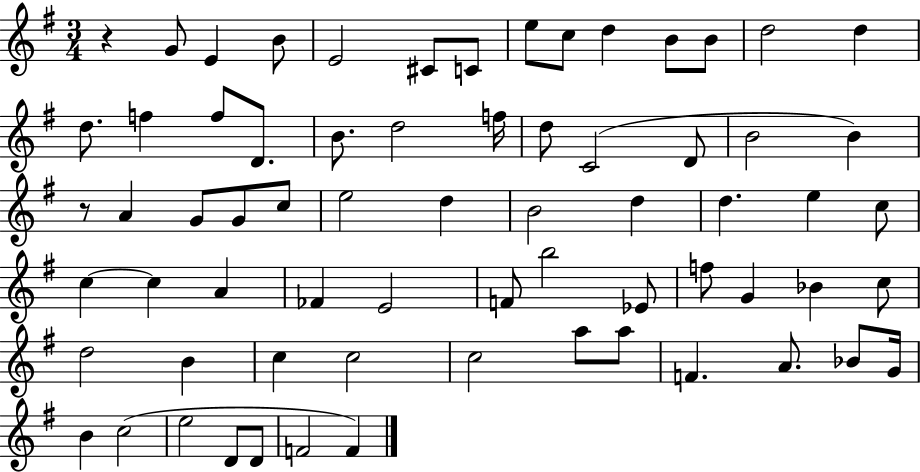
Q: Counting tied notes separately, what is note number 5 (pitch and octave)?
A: C#4